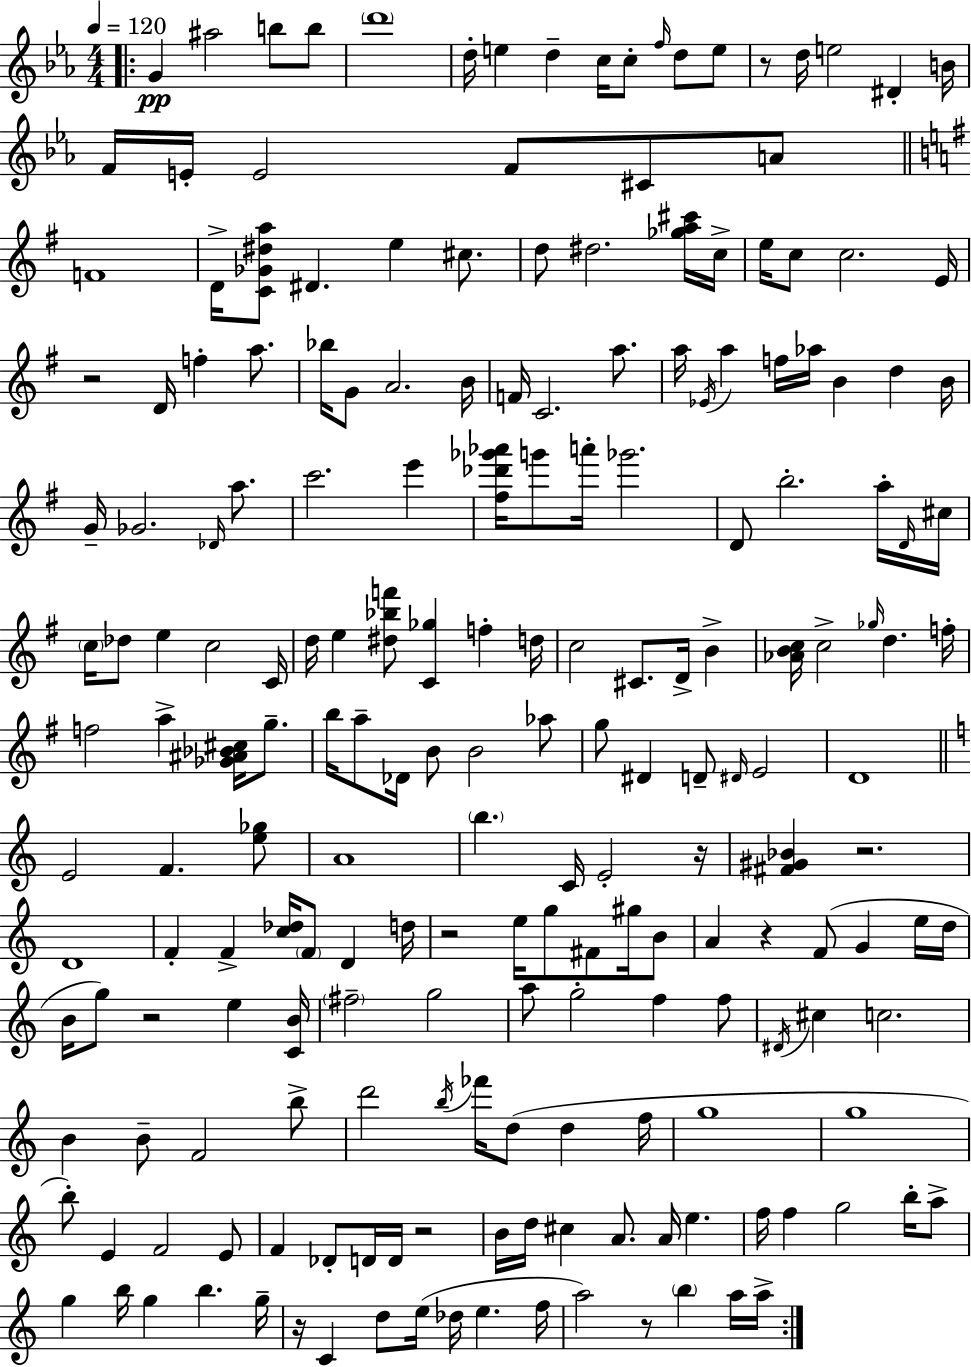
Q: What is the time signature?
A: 4/4